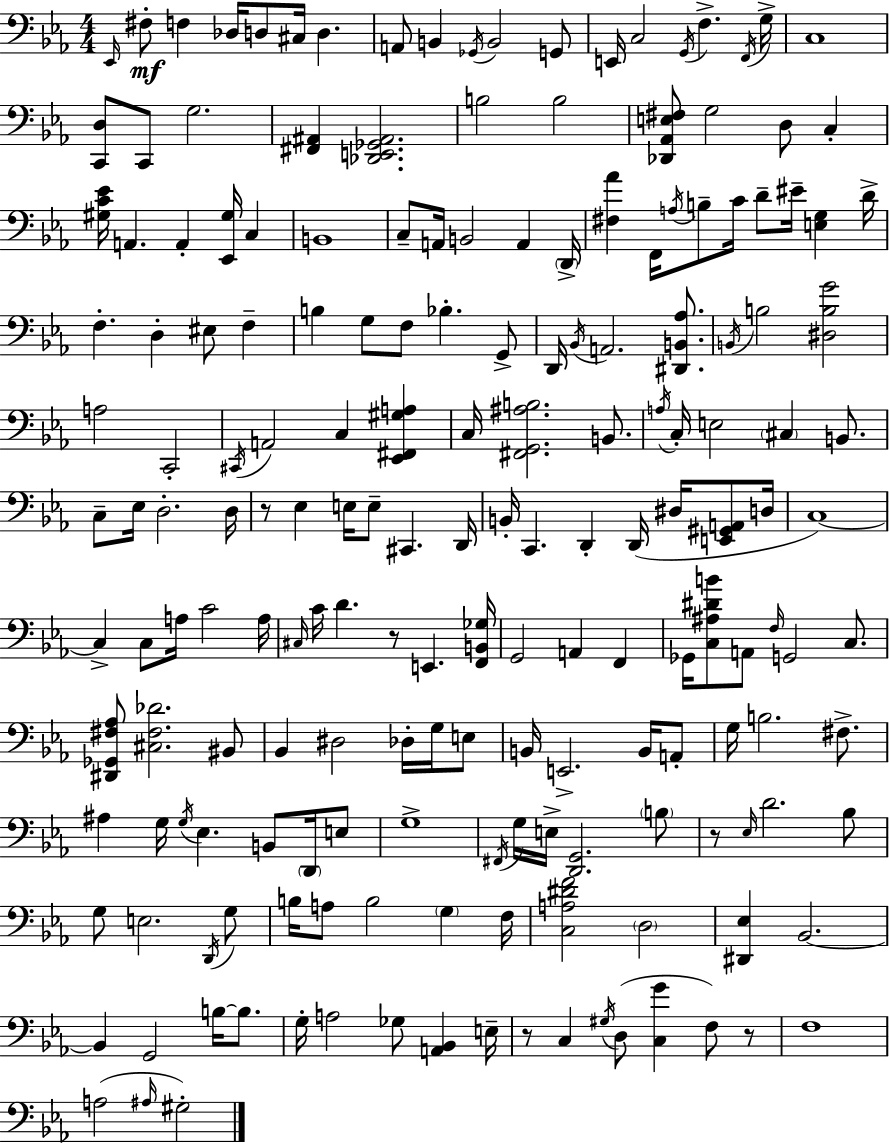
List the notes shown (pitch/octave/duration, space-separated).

{Eb2/s} F#3/e F3/q Db3/s D3/e C#3/s D3/q. A2/e B2/q {Gb2/s} B2/h G2/e E2/s C3/h {G2/s} F3/q. {F2/s} G3/s C3/w [C2,D3]/e C2/e G3/h. [F#2,A#2]/q [Db2,E2,Gb2,A#2]/h. B3/h B3/h [Db2,Ab2,E3,F#3]/e G3/h D3/e C3/q [G#3,C4,Eb4]/s A2/q. A2/q [Eb2,G#3]/s C3/q B2/w C3/e A2/s B2/h A2/q D2/s [F#3,Ab4]/q F2/s {A3/s} B3/e C4/s D4/e E#4/s [E3,G3]/q D4/s F3/q. D3/q E#3/e F3/q B3/q G3/e F3/e Bb3/q. G2/e D2/s {Bb2/s} A2/h. [D#2,B2,Ab3]/e. {B2/s} B3/h [D#3,B3,G4]/h A3/h C2/h {C#2/s} A2/h C3/q [Eb2,F#2,G#3,A3]/q C3/s [F#2,G2,A#3,B3]/h. B2/e. {A3/s} C3/s E3/h C#3/q B2/e. C3/e Eb3/s D3/h. D3/s R/e Eb3/q E3/s E3/e C#2/q. D2/s B2/s C2/q. D2/q D2/s D#3/s [E2,G#2,A2]/e D3/s C3/w C3/q C3/e A3/s C4/h A3/s {C#3/s} C4/s D4/q. R/e E2/q. [F2,B2,Gb3]/s G2/h A2/q F2/q Gb2/s [C3,A#3,D#4,B4]/e A2/e {F3/s} G2/h C3/e. [D#2,Gb2,F#3,Ab3]/e [C#3,F#3,Db4]/h. B#2/e Bb2/q D#3/h Db3/s G3/s E3/e B2/s E2/h. B2/s A2/e G3/s B3/h. F#3/e. A#3/q G3/s {G3/s} Eb3/q. B2/e D2/s E3/e G3/w {F#2/s} G3/s E3/s [D2,G2]/h. B3/e R/e {Eb3/s} D4/h. Bb3/e G3/e E3/h. {D2/s} G3/e B3/s A3/e B3/h G3/q F3/s [C3,A3,D#4,F4]/h D3/h [D#2,Eb3]/q Bb2/h. Bb2/q G2/h B3/s B3/e. G3/s A3/h Gb3/e [A2,Bb2]/q E3/s R/e C3/q {G#3/s} D3/e [C3,G4]/q F3/e R/e F3/w A3/h {A#3/s} G#3/h